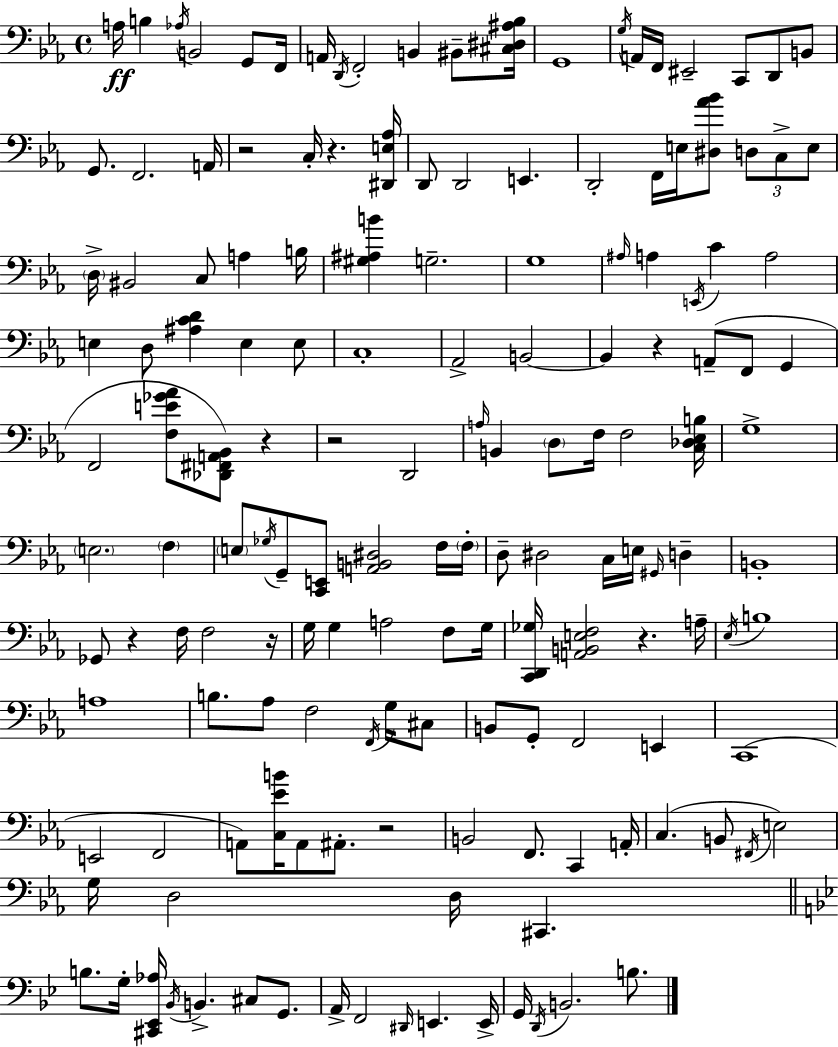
X:1
T:
M:C
L:1/8
K:Eb clef=bass
!ff!=A,/2 =B,2 {/_A,/2} =B,,4 G,, F,,/2 | =A,,/2 {/D,,/2} .F,,4 =B,,2 !tenuto!^B,, [^C,^D,^A,_B,]/2 | G,,8 | {/G,/2} =A,,/2 F,,/2 !tenuto!^E,,4 C,, D,, =B,, |
G,,3/2 F,,6 =A,,/2 | z4 .C,/2 z3 [^D,,=E,A,]/2 | D,, D,,4 =E,,3 | .D,,4 F,,/2 =E,/2 [^D,AB] (3=D, !accent!C, =E, |
!accent!D,/2 ^B,,4 C, =A,2 =B,/2 | [^G,^A,=B]2 !tenuto!=G,6 | G,8 | {^A,/2} =A,2 {/=E,,/2} C2 =A,4 |
=E,2 D, [^A,CD]2 =E,2 =E, | .C,8 | !accent!A,,4 =B,,4- | =B,,2 z2 (!tenuto!=A,, F,, G,,2 |
F,,4 [F,=E_GA] [_D,,^F,,=A,,B,,]) z2 | z4 D,,4 | {=A,/2} =B,,2 D, F,/2 F,4 [C,_D,E,=B,]/2 | !accent!G,8 |
=E,6 F,2 | =E, {/_G,/2} !tenuto!=G,, [C,,=E,,] [=A,,=B,,^D,]4 F,/2 .F,/2 | !tenuto!D, ^D,4 C,/2 =E,/2 {^G,,/2} !tenuto!=D,2 | .=B,,8 |
_G,, z2 F,/2 F,4 z/2 | G,/2 G,2 =A,4 F, G,/2 | [C,,D,,_G,]/2 [=A,,=B,,=E,F,]4 z3 !tenuto!=A,/2 | {/E,/2} =B,8 |
=A,8 | =B,3/2 A, F,4 {/F,,/2} G,/2 ^C, | =B,, .G,, F,,4 =E,,2 | (C,,8 |
=E,,4 F,,4 | =A,,) [C,E=B]/2 =A,, .^A,,3/2 z4 | =B,,4 F,,3/2 C,,2 .=A,,/2 | (C,3 =B,, {/^F,,/2} =E,4) |
G,/2 D,4 D,/2 ^C,,3 ||
K:Bb clef=bass
=B,3/2 .G,/2 [^C,,E,,_A,]/2 {/_B,,/2} !accent!=B,,3 ^C, G,,3/2 | !accent!A,,/2 F,,4 {^D,,/2} =E,,3 !accent!=E,,/2 | G,,/2 {/D,,/2} =B,,6 =B,3/2 |]